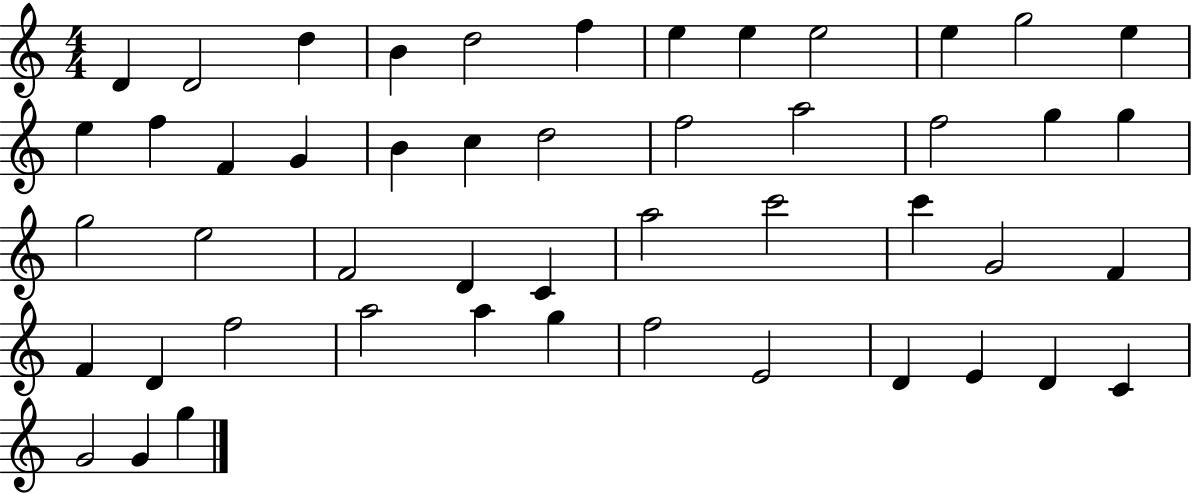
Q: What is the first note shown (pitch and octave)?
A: D4